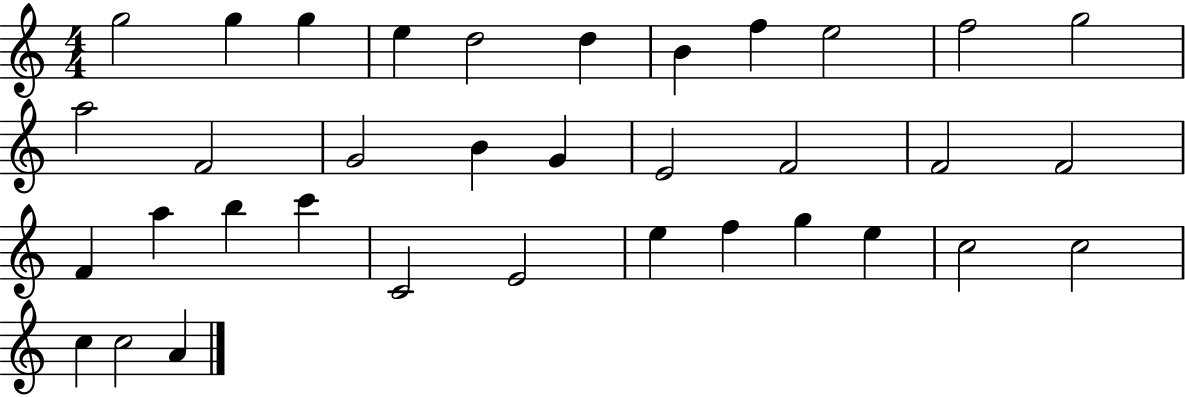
{
  \clef treble
  \numericTimeSignature
  \time 4/4
  \key c \major
  g''2 g''4 g''4 | e''4 d''2 d''4 | b'4 f''4 e''2 | f''2 g''2 | \break a''2 f'2 | g'2 b'4 g'4 | e'2 f'2 | f'2 f'2 | \break f'4 a''4 b''4 c'''4 | c'2 e'2 | e''4 f''4 g''4 e''4 | c''2 c''2 | \break c''4 c''2 a'4 | \bar "|."
}